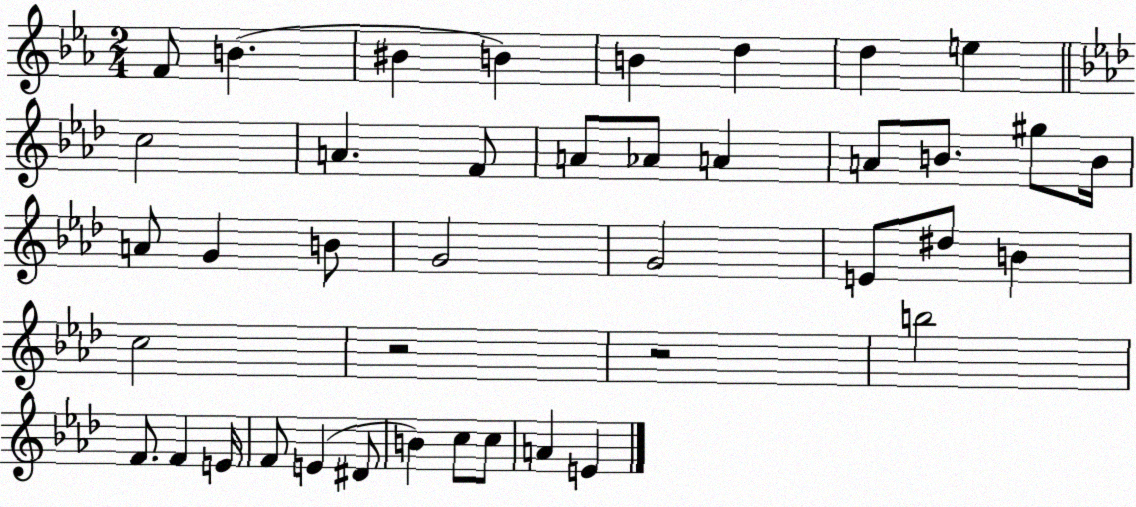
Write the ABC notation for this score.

X:1
T:
M:2/4
L:1/8
K:Eb
F (=B3 | ^B2 =B2) | =B2 d2 | d2 =e2 ||
K:Fm
c4 | =A3 F | =A _A =A2 | =A =B3/2 ^g =B/2 |
=A G2 =B | G4 | G4 | =E ^d =B2 |
c4 | z4 | z4 | =b4 |
F3/2 F2 =E/2 | F (=E2 ^D | =B2) c c | =A2 =E2 |]